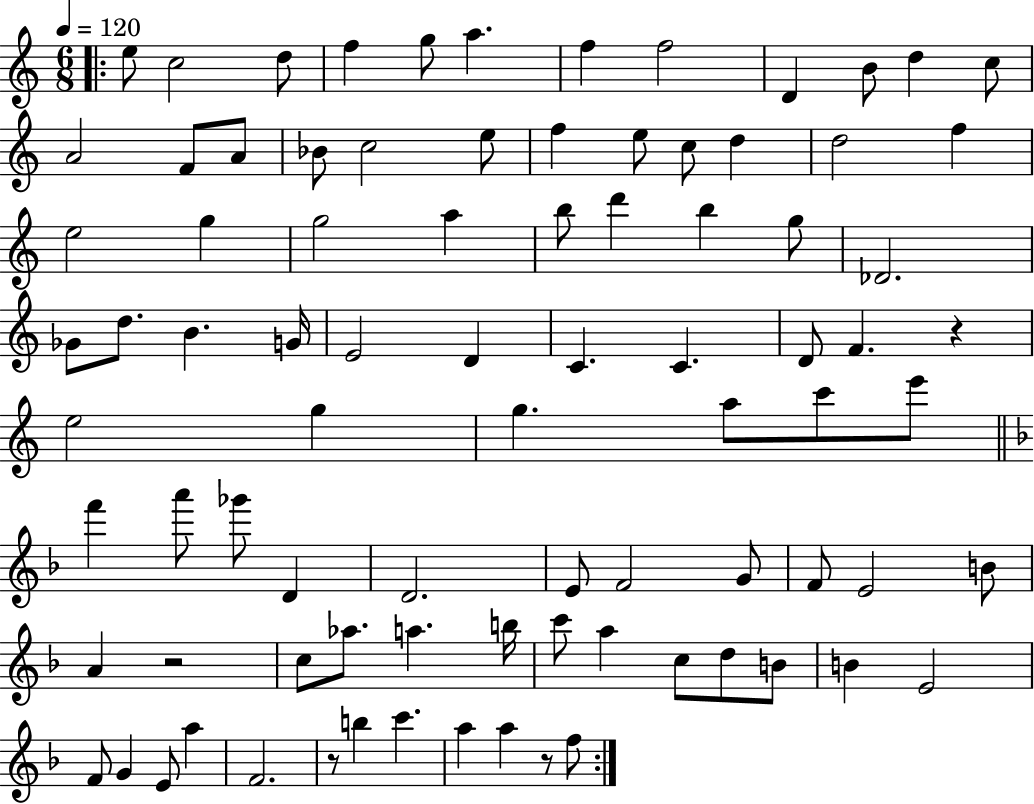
{
  \clef treble
  \numericTimeSignature
  \time 6/8
  \key c \major
  \tempo 4 = 120
  \repeat volta 2 { \bar ".|:" e''8 c''2 d''8 | f''4 g''8 a''4. | f''4 f''2 | d'4 b'8 d''4 c''8 | \break a'2 f'8 a'8 | bes'8 c''2 e''8 | f''4 e''8 c''8 d''4 | d''2 f''4 | \break e''2 g''4 | g''2 a''4 | b''8 d'''4 b''4 g''8 | des'2. | \break ges'8 d''8. b'4. g'16 | e'2 d'4 | c'4. c'4. | d'8 f'4. r4 | \break e''2 g''4 | g''4. a''8 c'''8 e'''8 | \bar "||" \break \key d \minor f'''4 a'''8 ges'''8 d'4 | d'2. | e'8 f'2 g'8 | f'8 e'2 b'8 | \break a'4 r2 | c''8 aes''8. a''4. b''16 | c'''8 a''4 c''8 d''8 b'8 | b'4 e'2 | \break f'8 g'4 e'8 a''4 | f'2. | r8 b''4 c'''4. | a''4 a''4 r8 f''8 | \break }
}